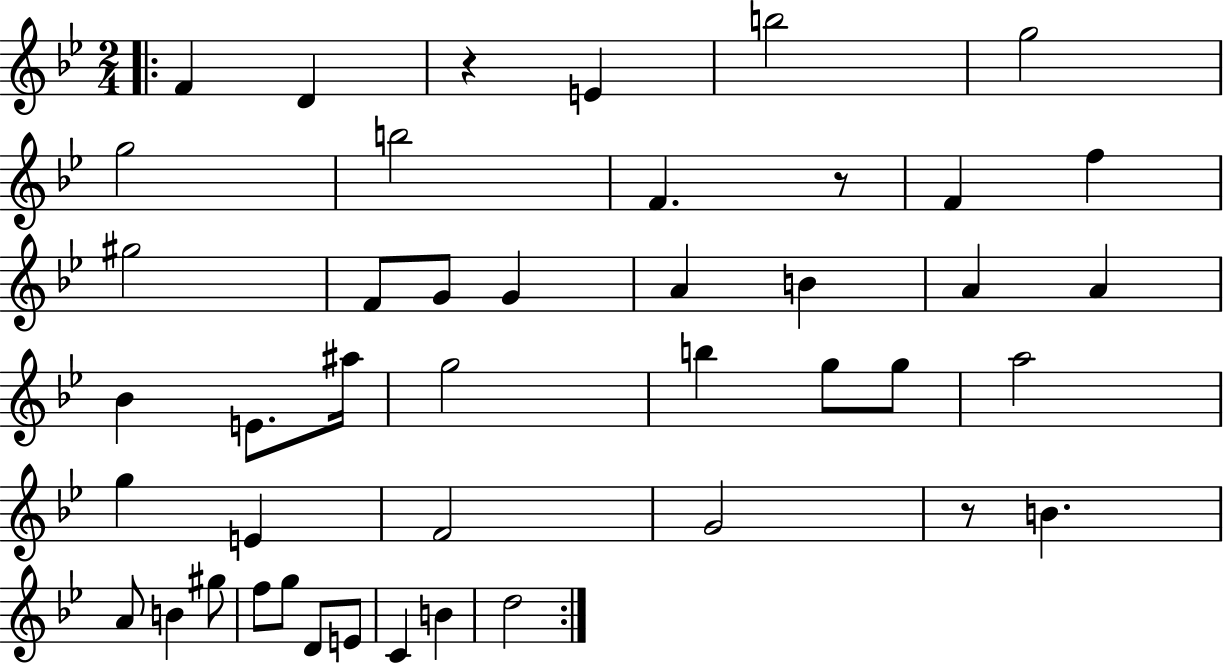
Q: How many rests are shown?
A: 3